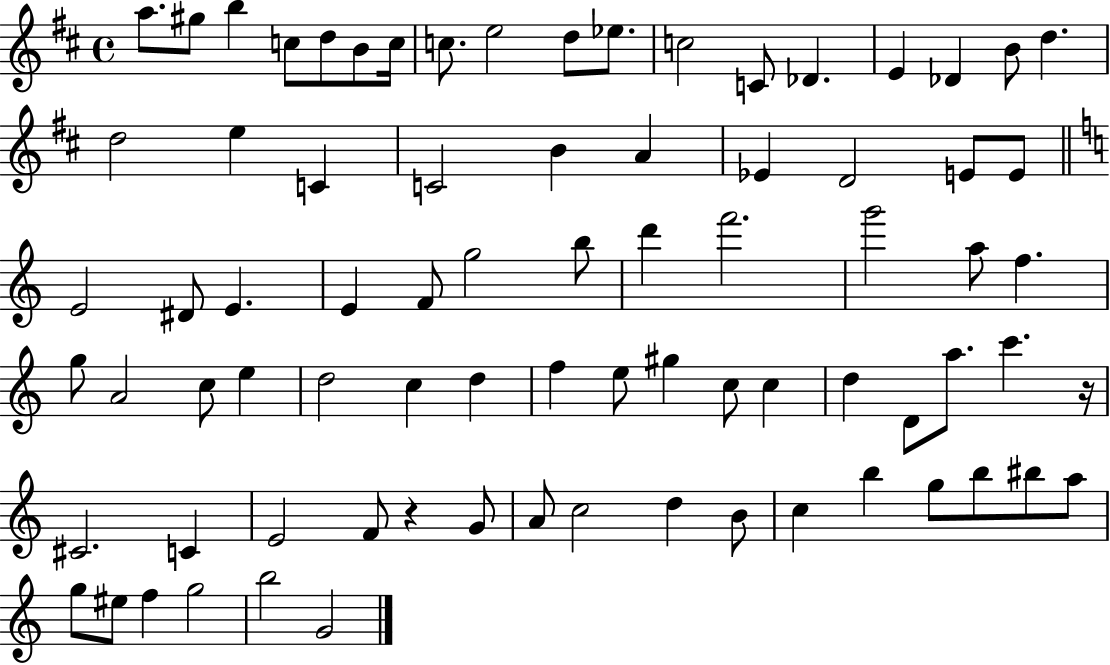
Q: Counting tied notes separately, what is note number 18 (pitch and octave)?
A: D5